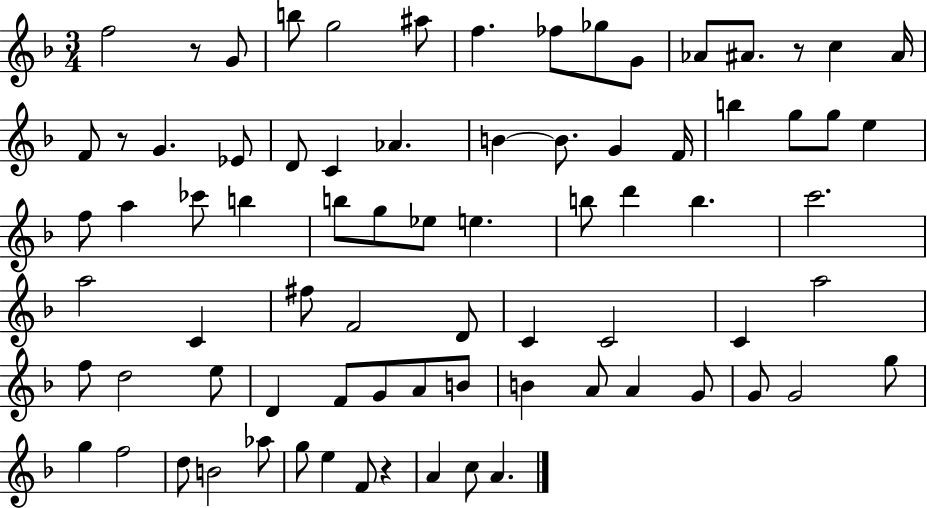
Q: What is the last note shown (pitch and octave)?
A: A4